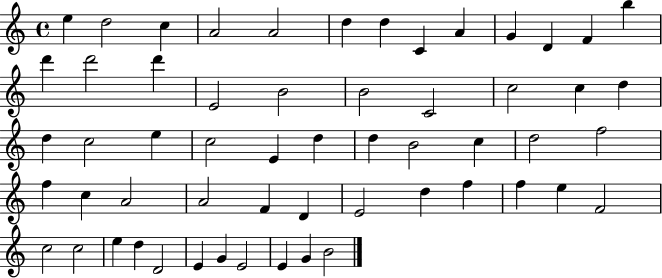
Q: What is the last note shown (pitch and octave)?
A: B4